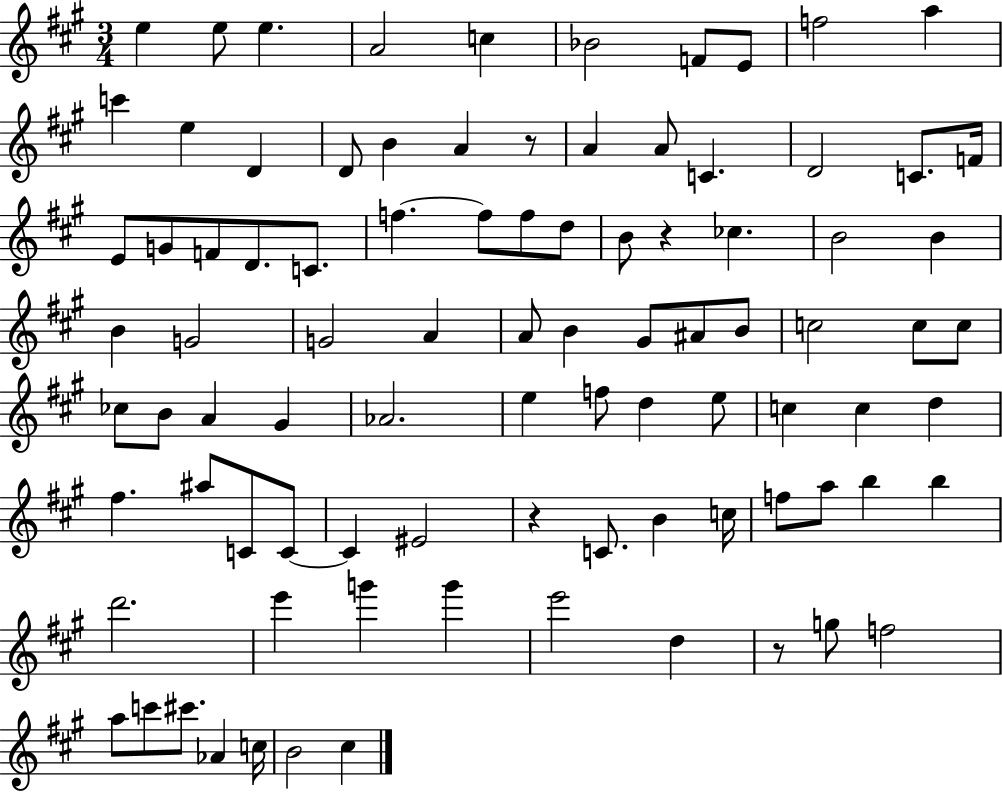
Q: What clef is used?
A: treble